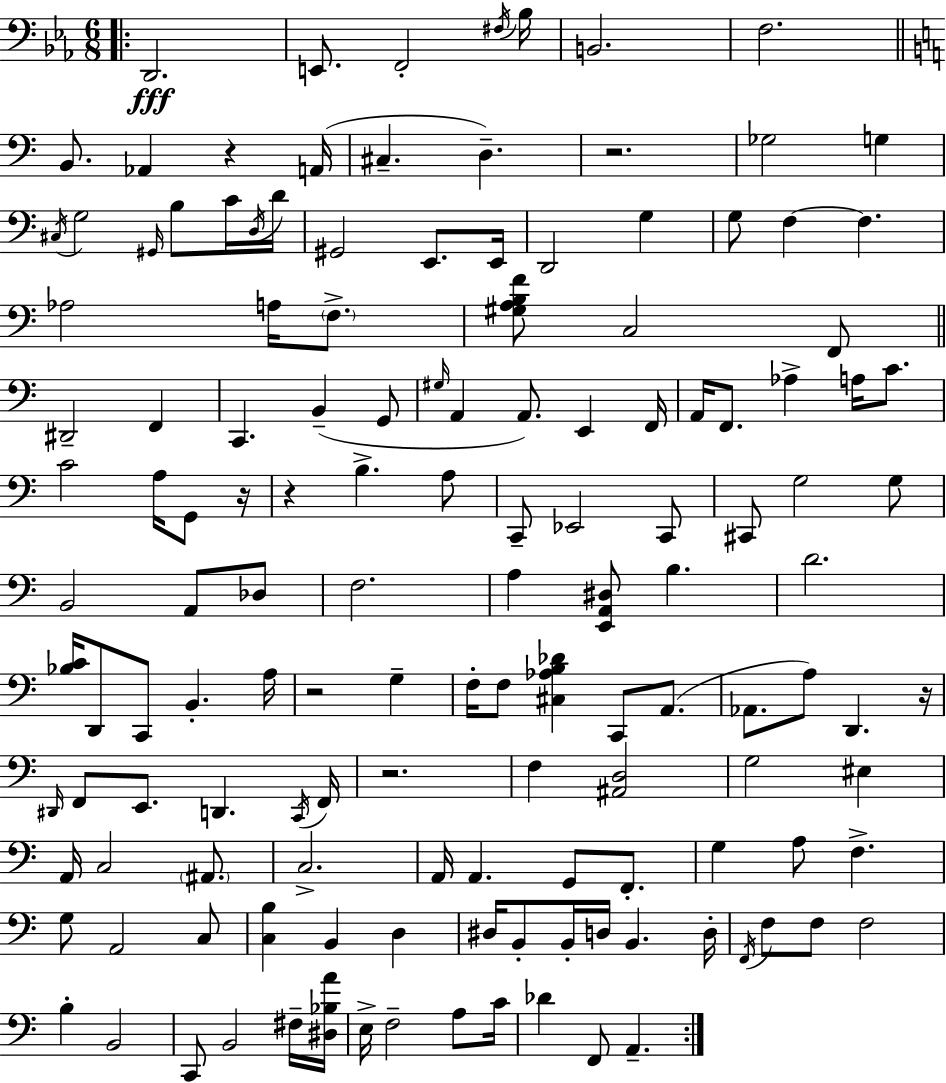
D2/h. E2/e. F2/h {F#3/s} Bb3/s B2/h. F3/h. B2/e. Ab2/q R/q A2/s C#3/q. D3/q. R/h. Gb3/h G3/q {C#3/s} G3/h {G#2/s} B3/e C4/s {D3/s} D4/s G#2/h E2/e. E2/s D2/h G3/q G3/e F3/q F3/q. Ab3/h A3/s F3/e. [G#3,A3,B3,F4]/e C3/h F2/e D#2/h F2/q C2/q. B2/q G2/e {G#3/s} A2/q A2/e. E2/q F2/s A2/s F2/e. Ab3/q A3/s C4/e. C4/h A3/s G2/e R/s R/q B3/q. A3/e C2/e Eb2/h C2/e C#2/e G3/h G3/e B2/h A2/e Db3/e F3/h. A3/q [E2,A2,D#3]/e B3/q. D4/h. [Bb3,C4]/s D2/e C2/e B2/q. A3/s R/h G3/q F3/s F3/e [C#3,Ab3,B3,Db4]/q C2/e A2/e. Ab2/e. A3/e D2/q. R/s {D#2/s} F2/e E2/e. D2/q. {C2/s} F2/s R/h. F3/q [A#2,D3]/h G3/h E#3/q A2/s C3/h A#2/e. C3/h. A2/s A2/q. G2/e F2/e. G3/q A3/e F3/q. G3/e A2/h C3/e [C3,B3]/q B2/q D3/q D#3/s B2/e B2/s D3/s B2/q. D3/s {F2/s} F3/e F3/e F3/h B3/q B2/h C2/e B2/h F#3/s [D#3,Bb3,A4]/s E3/s F3/h A3/e C4/s Db4/q F2/e A2/q.